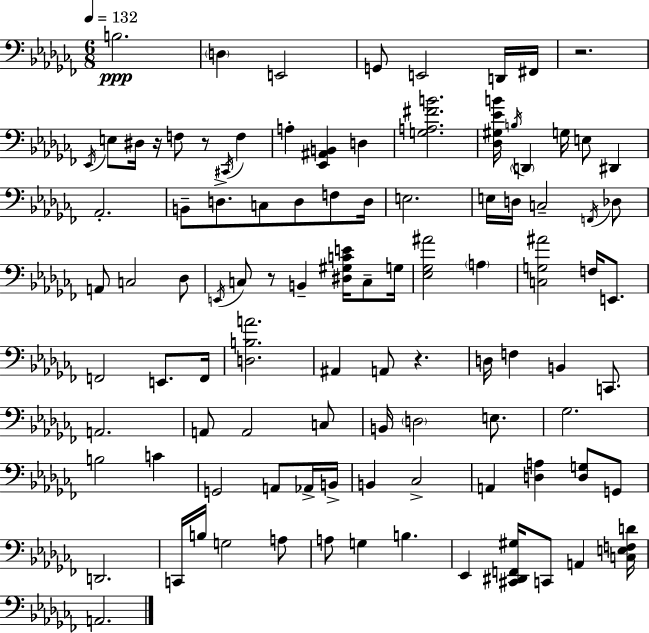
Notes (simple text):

B3/h. D3/q E2/h G2/e E2/h D2/s F#2/s R/h. {Eb2/s} E3/e D#3/s R/s F3/e R/e {C#2/s} F3/q A3/q [Eb2,A#2,B2]/q D3/q [G3,A3,F#4,B4]/h. [Db3,G#3,Eb4,B4]/s {B3/s} D2/q G3/s E3/e D#2/q Ab2/h. B2/e D3/e. C3/e D3/e F3/e D3/s E3/h. E3/s D3/s C3/h {F2/s} Db3/e A2/e C3/h Db3/e {E2/s} C3/e R/e B2/q [D#3,G#3,C4,E4]/s C3/e G3/s [Eb3,Gb3,A#4]/h A3/q [C3,G3,A#4]/h F3/s E2/e. F2/h E2/e. F2/s [D3,B3,A4]/h. A#2/q A2/e R/q. D3/s F3/q B2/q C2/e. A2/h. A2/e A2/h C3/e B2/s D3/h E3/e. Gb3/h. B3/h C4/q G2/h A2/e Ab2/s B2/s B2/q Cb3/h A2/q [D3,A3]/q [D3,G3]/e G2/e D2/h. C2/s B3/s G3/h A3/e A3/e G3/q B3/q. Eb2/q [C#2,D#2,F2,G#3]/s C2/e A2/q [C3,E3,F3,D4]/s A2/h.